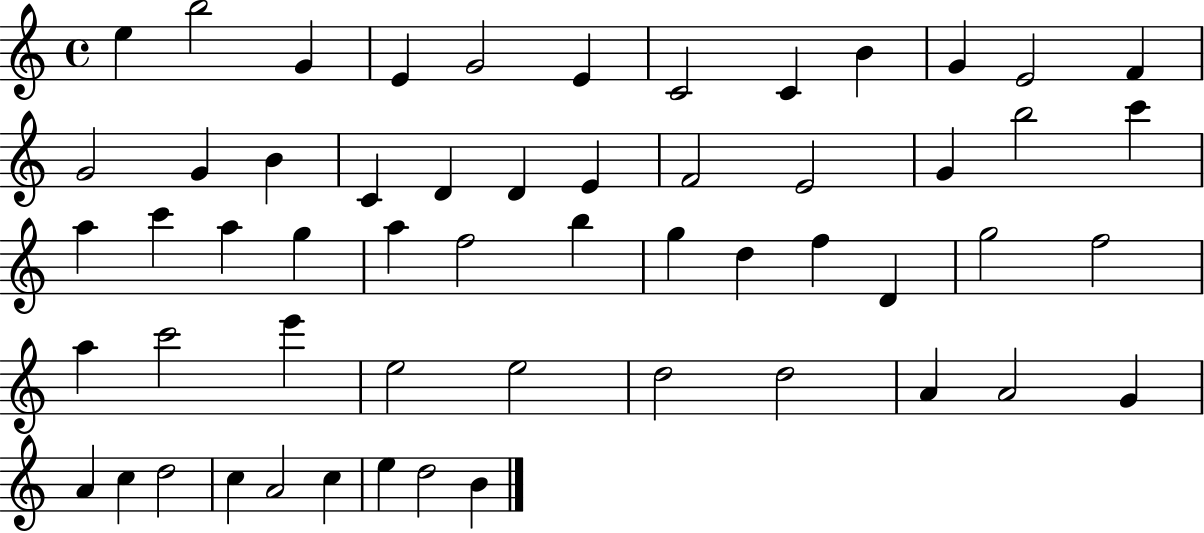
X:1
T:
M:C
L:1/8
K:C
e2 b4 G2 | E2 G4 E2 | C4 C2 B2 | G2 E4 F2 |
G4 G2 B2 | C2 D2 D2 E2 | F4 E4 | G2 b4 c'2 |
a2 c'2 a2 g2 | a2 f4 b2 | g2 d2 f2 D2 | g4 f4 |
a2 c'4 e'2 | e4 e4 | d4 d4 | A2 A4 G2 |
A2 c2 d4 | c2 A4 c2 | e2 d4 B2 |]